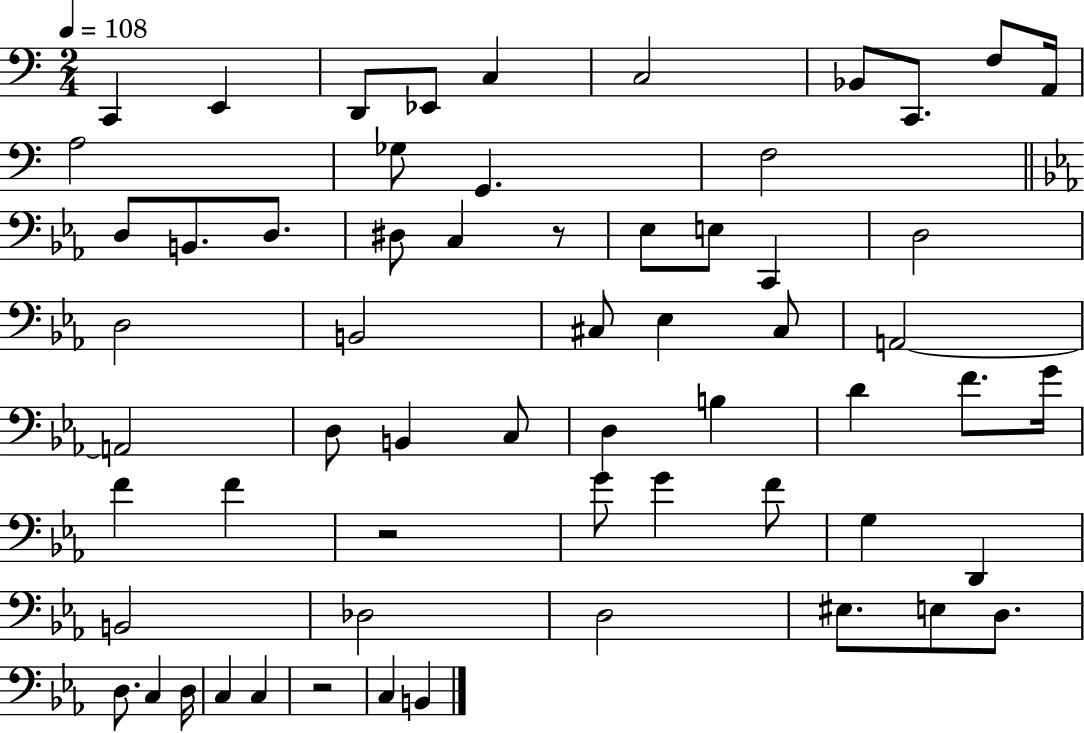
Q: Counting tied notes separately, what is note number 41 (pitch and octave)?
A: G4